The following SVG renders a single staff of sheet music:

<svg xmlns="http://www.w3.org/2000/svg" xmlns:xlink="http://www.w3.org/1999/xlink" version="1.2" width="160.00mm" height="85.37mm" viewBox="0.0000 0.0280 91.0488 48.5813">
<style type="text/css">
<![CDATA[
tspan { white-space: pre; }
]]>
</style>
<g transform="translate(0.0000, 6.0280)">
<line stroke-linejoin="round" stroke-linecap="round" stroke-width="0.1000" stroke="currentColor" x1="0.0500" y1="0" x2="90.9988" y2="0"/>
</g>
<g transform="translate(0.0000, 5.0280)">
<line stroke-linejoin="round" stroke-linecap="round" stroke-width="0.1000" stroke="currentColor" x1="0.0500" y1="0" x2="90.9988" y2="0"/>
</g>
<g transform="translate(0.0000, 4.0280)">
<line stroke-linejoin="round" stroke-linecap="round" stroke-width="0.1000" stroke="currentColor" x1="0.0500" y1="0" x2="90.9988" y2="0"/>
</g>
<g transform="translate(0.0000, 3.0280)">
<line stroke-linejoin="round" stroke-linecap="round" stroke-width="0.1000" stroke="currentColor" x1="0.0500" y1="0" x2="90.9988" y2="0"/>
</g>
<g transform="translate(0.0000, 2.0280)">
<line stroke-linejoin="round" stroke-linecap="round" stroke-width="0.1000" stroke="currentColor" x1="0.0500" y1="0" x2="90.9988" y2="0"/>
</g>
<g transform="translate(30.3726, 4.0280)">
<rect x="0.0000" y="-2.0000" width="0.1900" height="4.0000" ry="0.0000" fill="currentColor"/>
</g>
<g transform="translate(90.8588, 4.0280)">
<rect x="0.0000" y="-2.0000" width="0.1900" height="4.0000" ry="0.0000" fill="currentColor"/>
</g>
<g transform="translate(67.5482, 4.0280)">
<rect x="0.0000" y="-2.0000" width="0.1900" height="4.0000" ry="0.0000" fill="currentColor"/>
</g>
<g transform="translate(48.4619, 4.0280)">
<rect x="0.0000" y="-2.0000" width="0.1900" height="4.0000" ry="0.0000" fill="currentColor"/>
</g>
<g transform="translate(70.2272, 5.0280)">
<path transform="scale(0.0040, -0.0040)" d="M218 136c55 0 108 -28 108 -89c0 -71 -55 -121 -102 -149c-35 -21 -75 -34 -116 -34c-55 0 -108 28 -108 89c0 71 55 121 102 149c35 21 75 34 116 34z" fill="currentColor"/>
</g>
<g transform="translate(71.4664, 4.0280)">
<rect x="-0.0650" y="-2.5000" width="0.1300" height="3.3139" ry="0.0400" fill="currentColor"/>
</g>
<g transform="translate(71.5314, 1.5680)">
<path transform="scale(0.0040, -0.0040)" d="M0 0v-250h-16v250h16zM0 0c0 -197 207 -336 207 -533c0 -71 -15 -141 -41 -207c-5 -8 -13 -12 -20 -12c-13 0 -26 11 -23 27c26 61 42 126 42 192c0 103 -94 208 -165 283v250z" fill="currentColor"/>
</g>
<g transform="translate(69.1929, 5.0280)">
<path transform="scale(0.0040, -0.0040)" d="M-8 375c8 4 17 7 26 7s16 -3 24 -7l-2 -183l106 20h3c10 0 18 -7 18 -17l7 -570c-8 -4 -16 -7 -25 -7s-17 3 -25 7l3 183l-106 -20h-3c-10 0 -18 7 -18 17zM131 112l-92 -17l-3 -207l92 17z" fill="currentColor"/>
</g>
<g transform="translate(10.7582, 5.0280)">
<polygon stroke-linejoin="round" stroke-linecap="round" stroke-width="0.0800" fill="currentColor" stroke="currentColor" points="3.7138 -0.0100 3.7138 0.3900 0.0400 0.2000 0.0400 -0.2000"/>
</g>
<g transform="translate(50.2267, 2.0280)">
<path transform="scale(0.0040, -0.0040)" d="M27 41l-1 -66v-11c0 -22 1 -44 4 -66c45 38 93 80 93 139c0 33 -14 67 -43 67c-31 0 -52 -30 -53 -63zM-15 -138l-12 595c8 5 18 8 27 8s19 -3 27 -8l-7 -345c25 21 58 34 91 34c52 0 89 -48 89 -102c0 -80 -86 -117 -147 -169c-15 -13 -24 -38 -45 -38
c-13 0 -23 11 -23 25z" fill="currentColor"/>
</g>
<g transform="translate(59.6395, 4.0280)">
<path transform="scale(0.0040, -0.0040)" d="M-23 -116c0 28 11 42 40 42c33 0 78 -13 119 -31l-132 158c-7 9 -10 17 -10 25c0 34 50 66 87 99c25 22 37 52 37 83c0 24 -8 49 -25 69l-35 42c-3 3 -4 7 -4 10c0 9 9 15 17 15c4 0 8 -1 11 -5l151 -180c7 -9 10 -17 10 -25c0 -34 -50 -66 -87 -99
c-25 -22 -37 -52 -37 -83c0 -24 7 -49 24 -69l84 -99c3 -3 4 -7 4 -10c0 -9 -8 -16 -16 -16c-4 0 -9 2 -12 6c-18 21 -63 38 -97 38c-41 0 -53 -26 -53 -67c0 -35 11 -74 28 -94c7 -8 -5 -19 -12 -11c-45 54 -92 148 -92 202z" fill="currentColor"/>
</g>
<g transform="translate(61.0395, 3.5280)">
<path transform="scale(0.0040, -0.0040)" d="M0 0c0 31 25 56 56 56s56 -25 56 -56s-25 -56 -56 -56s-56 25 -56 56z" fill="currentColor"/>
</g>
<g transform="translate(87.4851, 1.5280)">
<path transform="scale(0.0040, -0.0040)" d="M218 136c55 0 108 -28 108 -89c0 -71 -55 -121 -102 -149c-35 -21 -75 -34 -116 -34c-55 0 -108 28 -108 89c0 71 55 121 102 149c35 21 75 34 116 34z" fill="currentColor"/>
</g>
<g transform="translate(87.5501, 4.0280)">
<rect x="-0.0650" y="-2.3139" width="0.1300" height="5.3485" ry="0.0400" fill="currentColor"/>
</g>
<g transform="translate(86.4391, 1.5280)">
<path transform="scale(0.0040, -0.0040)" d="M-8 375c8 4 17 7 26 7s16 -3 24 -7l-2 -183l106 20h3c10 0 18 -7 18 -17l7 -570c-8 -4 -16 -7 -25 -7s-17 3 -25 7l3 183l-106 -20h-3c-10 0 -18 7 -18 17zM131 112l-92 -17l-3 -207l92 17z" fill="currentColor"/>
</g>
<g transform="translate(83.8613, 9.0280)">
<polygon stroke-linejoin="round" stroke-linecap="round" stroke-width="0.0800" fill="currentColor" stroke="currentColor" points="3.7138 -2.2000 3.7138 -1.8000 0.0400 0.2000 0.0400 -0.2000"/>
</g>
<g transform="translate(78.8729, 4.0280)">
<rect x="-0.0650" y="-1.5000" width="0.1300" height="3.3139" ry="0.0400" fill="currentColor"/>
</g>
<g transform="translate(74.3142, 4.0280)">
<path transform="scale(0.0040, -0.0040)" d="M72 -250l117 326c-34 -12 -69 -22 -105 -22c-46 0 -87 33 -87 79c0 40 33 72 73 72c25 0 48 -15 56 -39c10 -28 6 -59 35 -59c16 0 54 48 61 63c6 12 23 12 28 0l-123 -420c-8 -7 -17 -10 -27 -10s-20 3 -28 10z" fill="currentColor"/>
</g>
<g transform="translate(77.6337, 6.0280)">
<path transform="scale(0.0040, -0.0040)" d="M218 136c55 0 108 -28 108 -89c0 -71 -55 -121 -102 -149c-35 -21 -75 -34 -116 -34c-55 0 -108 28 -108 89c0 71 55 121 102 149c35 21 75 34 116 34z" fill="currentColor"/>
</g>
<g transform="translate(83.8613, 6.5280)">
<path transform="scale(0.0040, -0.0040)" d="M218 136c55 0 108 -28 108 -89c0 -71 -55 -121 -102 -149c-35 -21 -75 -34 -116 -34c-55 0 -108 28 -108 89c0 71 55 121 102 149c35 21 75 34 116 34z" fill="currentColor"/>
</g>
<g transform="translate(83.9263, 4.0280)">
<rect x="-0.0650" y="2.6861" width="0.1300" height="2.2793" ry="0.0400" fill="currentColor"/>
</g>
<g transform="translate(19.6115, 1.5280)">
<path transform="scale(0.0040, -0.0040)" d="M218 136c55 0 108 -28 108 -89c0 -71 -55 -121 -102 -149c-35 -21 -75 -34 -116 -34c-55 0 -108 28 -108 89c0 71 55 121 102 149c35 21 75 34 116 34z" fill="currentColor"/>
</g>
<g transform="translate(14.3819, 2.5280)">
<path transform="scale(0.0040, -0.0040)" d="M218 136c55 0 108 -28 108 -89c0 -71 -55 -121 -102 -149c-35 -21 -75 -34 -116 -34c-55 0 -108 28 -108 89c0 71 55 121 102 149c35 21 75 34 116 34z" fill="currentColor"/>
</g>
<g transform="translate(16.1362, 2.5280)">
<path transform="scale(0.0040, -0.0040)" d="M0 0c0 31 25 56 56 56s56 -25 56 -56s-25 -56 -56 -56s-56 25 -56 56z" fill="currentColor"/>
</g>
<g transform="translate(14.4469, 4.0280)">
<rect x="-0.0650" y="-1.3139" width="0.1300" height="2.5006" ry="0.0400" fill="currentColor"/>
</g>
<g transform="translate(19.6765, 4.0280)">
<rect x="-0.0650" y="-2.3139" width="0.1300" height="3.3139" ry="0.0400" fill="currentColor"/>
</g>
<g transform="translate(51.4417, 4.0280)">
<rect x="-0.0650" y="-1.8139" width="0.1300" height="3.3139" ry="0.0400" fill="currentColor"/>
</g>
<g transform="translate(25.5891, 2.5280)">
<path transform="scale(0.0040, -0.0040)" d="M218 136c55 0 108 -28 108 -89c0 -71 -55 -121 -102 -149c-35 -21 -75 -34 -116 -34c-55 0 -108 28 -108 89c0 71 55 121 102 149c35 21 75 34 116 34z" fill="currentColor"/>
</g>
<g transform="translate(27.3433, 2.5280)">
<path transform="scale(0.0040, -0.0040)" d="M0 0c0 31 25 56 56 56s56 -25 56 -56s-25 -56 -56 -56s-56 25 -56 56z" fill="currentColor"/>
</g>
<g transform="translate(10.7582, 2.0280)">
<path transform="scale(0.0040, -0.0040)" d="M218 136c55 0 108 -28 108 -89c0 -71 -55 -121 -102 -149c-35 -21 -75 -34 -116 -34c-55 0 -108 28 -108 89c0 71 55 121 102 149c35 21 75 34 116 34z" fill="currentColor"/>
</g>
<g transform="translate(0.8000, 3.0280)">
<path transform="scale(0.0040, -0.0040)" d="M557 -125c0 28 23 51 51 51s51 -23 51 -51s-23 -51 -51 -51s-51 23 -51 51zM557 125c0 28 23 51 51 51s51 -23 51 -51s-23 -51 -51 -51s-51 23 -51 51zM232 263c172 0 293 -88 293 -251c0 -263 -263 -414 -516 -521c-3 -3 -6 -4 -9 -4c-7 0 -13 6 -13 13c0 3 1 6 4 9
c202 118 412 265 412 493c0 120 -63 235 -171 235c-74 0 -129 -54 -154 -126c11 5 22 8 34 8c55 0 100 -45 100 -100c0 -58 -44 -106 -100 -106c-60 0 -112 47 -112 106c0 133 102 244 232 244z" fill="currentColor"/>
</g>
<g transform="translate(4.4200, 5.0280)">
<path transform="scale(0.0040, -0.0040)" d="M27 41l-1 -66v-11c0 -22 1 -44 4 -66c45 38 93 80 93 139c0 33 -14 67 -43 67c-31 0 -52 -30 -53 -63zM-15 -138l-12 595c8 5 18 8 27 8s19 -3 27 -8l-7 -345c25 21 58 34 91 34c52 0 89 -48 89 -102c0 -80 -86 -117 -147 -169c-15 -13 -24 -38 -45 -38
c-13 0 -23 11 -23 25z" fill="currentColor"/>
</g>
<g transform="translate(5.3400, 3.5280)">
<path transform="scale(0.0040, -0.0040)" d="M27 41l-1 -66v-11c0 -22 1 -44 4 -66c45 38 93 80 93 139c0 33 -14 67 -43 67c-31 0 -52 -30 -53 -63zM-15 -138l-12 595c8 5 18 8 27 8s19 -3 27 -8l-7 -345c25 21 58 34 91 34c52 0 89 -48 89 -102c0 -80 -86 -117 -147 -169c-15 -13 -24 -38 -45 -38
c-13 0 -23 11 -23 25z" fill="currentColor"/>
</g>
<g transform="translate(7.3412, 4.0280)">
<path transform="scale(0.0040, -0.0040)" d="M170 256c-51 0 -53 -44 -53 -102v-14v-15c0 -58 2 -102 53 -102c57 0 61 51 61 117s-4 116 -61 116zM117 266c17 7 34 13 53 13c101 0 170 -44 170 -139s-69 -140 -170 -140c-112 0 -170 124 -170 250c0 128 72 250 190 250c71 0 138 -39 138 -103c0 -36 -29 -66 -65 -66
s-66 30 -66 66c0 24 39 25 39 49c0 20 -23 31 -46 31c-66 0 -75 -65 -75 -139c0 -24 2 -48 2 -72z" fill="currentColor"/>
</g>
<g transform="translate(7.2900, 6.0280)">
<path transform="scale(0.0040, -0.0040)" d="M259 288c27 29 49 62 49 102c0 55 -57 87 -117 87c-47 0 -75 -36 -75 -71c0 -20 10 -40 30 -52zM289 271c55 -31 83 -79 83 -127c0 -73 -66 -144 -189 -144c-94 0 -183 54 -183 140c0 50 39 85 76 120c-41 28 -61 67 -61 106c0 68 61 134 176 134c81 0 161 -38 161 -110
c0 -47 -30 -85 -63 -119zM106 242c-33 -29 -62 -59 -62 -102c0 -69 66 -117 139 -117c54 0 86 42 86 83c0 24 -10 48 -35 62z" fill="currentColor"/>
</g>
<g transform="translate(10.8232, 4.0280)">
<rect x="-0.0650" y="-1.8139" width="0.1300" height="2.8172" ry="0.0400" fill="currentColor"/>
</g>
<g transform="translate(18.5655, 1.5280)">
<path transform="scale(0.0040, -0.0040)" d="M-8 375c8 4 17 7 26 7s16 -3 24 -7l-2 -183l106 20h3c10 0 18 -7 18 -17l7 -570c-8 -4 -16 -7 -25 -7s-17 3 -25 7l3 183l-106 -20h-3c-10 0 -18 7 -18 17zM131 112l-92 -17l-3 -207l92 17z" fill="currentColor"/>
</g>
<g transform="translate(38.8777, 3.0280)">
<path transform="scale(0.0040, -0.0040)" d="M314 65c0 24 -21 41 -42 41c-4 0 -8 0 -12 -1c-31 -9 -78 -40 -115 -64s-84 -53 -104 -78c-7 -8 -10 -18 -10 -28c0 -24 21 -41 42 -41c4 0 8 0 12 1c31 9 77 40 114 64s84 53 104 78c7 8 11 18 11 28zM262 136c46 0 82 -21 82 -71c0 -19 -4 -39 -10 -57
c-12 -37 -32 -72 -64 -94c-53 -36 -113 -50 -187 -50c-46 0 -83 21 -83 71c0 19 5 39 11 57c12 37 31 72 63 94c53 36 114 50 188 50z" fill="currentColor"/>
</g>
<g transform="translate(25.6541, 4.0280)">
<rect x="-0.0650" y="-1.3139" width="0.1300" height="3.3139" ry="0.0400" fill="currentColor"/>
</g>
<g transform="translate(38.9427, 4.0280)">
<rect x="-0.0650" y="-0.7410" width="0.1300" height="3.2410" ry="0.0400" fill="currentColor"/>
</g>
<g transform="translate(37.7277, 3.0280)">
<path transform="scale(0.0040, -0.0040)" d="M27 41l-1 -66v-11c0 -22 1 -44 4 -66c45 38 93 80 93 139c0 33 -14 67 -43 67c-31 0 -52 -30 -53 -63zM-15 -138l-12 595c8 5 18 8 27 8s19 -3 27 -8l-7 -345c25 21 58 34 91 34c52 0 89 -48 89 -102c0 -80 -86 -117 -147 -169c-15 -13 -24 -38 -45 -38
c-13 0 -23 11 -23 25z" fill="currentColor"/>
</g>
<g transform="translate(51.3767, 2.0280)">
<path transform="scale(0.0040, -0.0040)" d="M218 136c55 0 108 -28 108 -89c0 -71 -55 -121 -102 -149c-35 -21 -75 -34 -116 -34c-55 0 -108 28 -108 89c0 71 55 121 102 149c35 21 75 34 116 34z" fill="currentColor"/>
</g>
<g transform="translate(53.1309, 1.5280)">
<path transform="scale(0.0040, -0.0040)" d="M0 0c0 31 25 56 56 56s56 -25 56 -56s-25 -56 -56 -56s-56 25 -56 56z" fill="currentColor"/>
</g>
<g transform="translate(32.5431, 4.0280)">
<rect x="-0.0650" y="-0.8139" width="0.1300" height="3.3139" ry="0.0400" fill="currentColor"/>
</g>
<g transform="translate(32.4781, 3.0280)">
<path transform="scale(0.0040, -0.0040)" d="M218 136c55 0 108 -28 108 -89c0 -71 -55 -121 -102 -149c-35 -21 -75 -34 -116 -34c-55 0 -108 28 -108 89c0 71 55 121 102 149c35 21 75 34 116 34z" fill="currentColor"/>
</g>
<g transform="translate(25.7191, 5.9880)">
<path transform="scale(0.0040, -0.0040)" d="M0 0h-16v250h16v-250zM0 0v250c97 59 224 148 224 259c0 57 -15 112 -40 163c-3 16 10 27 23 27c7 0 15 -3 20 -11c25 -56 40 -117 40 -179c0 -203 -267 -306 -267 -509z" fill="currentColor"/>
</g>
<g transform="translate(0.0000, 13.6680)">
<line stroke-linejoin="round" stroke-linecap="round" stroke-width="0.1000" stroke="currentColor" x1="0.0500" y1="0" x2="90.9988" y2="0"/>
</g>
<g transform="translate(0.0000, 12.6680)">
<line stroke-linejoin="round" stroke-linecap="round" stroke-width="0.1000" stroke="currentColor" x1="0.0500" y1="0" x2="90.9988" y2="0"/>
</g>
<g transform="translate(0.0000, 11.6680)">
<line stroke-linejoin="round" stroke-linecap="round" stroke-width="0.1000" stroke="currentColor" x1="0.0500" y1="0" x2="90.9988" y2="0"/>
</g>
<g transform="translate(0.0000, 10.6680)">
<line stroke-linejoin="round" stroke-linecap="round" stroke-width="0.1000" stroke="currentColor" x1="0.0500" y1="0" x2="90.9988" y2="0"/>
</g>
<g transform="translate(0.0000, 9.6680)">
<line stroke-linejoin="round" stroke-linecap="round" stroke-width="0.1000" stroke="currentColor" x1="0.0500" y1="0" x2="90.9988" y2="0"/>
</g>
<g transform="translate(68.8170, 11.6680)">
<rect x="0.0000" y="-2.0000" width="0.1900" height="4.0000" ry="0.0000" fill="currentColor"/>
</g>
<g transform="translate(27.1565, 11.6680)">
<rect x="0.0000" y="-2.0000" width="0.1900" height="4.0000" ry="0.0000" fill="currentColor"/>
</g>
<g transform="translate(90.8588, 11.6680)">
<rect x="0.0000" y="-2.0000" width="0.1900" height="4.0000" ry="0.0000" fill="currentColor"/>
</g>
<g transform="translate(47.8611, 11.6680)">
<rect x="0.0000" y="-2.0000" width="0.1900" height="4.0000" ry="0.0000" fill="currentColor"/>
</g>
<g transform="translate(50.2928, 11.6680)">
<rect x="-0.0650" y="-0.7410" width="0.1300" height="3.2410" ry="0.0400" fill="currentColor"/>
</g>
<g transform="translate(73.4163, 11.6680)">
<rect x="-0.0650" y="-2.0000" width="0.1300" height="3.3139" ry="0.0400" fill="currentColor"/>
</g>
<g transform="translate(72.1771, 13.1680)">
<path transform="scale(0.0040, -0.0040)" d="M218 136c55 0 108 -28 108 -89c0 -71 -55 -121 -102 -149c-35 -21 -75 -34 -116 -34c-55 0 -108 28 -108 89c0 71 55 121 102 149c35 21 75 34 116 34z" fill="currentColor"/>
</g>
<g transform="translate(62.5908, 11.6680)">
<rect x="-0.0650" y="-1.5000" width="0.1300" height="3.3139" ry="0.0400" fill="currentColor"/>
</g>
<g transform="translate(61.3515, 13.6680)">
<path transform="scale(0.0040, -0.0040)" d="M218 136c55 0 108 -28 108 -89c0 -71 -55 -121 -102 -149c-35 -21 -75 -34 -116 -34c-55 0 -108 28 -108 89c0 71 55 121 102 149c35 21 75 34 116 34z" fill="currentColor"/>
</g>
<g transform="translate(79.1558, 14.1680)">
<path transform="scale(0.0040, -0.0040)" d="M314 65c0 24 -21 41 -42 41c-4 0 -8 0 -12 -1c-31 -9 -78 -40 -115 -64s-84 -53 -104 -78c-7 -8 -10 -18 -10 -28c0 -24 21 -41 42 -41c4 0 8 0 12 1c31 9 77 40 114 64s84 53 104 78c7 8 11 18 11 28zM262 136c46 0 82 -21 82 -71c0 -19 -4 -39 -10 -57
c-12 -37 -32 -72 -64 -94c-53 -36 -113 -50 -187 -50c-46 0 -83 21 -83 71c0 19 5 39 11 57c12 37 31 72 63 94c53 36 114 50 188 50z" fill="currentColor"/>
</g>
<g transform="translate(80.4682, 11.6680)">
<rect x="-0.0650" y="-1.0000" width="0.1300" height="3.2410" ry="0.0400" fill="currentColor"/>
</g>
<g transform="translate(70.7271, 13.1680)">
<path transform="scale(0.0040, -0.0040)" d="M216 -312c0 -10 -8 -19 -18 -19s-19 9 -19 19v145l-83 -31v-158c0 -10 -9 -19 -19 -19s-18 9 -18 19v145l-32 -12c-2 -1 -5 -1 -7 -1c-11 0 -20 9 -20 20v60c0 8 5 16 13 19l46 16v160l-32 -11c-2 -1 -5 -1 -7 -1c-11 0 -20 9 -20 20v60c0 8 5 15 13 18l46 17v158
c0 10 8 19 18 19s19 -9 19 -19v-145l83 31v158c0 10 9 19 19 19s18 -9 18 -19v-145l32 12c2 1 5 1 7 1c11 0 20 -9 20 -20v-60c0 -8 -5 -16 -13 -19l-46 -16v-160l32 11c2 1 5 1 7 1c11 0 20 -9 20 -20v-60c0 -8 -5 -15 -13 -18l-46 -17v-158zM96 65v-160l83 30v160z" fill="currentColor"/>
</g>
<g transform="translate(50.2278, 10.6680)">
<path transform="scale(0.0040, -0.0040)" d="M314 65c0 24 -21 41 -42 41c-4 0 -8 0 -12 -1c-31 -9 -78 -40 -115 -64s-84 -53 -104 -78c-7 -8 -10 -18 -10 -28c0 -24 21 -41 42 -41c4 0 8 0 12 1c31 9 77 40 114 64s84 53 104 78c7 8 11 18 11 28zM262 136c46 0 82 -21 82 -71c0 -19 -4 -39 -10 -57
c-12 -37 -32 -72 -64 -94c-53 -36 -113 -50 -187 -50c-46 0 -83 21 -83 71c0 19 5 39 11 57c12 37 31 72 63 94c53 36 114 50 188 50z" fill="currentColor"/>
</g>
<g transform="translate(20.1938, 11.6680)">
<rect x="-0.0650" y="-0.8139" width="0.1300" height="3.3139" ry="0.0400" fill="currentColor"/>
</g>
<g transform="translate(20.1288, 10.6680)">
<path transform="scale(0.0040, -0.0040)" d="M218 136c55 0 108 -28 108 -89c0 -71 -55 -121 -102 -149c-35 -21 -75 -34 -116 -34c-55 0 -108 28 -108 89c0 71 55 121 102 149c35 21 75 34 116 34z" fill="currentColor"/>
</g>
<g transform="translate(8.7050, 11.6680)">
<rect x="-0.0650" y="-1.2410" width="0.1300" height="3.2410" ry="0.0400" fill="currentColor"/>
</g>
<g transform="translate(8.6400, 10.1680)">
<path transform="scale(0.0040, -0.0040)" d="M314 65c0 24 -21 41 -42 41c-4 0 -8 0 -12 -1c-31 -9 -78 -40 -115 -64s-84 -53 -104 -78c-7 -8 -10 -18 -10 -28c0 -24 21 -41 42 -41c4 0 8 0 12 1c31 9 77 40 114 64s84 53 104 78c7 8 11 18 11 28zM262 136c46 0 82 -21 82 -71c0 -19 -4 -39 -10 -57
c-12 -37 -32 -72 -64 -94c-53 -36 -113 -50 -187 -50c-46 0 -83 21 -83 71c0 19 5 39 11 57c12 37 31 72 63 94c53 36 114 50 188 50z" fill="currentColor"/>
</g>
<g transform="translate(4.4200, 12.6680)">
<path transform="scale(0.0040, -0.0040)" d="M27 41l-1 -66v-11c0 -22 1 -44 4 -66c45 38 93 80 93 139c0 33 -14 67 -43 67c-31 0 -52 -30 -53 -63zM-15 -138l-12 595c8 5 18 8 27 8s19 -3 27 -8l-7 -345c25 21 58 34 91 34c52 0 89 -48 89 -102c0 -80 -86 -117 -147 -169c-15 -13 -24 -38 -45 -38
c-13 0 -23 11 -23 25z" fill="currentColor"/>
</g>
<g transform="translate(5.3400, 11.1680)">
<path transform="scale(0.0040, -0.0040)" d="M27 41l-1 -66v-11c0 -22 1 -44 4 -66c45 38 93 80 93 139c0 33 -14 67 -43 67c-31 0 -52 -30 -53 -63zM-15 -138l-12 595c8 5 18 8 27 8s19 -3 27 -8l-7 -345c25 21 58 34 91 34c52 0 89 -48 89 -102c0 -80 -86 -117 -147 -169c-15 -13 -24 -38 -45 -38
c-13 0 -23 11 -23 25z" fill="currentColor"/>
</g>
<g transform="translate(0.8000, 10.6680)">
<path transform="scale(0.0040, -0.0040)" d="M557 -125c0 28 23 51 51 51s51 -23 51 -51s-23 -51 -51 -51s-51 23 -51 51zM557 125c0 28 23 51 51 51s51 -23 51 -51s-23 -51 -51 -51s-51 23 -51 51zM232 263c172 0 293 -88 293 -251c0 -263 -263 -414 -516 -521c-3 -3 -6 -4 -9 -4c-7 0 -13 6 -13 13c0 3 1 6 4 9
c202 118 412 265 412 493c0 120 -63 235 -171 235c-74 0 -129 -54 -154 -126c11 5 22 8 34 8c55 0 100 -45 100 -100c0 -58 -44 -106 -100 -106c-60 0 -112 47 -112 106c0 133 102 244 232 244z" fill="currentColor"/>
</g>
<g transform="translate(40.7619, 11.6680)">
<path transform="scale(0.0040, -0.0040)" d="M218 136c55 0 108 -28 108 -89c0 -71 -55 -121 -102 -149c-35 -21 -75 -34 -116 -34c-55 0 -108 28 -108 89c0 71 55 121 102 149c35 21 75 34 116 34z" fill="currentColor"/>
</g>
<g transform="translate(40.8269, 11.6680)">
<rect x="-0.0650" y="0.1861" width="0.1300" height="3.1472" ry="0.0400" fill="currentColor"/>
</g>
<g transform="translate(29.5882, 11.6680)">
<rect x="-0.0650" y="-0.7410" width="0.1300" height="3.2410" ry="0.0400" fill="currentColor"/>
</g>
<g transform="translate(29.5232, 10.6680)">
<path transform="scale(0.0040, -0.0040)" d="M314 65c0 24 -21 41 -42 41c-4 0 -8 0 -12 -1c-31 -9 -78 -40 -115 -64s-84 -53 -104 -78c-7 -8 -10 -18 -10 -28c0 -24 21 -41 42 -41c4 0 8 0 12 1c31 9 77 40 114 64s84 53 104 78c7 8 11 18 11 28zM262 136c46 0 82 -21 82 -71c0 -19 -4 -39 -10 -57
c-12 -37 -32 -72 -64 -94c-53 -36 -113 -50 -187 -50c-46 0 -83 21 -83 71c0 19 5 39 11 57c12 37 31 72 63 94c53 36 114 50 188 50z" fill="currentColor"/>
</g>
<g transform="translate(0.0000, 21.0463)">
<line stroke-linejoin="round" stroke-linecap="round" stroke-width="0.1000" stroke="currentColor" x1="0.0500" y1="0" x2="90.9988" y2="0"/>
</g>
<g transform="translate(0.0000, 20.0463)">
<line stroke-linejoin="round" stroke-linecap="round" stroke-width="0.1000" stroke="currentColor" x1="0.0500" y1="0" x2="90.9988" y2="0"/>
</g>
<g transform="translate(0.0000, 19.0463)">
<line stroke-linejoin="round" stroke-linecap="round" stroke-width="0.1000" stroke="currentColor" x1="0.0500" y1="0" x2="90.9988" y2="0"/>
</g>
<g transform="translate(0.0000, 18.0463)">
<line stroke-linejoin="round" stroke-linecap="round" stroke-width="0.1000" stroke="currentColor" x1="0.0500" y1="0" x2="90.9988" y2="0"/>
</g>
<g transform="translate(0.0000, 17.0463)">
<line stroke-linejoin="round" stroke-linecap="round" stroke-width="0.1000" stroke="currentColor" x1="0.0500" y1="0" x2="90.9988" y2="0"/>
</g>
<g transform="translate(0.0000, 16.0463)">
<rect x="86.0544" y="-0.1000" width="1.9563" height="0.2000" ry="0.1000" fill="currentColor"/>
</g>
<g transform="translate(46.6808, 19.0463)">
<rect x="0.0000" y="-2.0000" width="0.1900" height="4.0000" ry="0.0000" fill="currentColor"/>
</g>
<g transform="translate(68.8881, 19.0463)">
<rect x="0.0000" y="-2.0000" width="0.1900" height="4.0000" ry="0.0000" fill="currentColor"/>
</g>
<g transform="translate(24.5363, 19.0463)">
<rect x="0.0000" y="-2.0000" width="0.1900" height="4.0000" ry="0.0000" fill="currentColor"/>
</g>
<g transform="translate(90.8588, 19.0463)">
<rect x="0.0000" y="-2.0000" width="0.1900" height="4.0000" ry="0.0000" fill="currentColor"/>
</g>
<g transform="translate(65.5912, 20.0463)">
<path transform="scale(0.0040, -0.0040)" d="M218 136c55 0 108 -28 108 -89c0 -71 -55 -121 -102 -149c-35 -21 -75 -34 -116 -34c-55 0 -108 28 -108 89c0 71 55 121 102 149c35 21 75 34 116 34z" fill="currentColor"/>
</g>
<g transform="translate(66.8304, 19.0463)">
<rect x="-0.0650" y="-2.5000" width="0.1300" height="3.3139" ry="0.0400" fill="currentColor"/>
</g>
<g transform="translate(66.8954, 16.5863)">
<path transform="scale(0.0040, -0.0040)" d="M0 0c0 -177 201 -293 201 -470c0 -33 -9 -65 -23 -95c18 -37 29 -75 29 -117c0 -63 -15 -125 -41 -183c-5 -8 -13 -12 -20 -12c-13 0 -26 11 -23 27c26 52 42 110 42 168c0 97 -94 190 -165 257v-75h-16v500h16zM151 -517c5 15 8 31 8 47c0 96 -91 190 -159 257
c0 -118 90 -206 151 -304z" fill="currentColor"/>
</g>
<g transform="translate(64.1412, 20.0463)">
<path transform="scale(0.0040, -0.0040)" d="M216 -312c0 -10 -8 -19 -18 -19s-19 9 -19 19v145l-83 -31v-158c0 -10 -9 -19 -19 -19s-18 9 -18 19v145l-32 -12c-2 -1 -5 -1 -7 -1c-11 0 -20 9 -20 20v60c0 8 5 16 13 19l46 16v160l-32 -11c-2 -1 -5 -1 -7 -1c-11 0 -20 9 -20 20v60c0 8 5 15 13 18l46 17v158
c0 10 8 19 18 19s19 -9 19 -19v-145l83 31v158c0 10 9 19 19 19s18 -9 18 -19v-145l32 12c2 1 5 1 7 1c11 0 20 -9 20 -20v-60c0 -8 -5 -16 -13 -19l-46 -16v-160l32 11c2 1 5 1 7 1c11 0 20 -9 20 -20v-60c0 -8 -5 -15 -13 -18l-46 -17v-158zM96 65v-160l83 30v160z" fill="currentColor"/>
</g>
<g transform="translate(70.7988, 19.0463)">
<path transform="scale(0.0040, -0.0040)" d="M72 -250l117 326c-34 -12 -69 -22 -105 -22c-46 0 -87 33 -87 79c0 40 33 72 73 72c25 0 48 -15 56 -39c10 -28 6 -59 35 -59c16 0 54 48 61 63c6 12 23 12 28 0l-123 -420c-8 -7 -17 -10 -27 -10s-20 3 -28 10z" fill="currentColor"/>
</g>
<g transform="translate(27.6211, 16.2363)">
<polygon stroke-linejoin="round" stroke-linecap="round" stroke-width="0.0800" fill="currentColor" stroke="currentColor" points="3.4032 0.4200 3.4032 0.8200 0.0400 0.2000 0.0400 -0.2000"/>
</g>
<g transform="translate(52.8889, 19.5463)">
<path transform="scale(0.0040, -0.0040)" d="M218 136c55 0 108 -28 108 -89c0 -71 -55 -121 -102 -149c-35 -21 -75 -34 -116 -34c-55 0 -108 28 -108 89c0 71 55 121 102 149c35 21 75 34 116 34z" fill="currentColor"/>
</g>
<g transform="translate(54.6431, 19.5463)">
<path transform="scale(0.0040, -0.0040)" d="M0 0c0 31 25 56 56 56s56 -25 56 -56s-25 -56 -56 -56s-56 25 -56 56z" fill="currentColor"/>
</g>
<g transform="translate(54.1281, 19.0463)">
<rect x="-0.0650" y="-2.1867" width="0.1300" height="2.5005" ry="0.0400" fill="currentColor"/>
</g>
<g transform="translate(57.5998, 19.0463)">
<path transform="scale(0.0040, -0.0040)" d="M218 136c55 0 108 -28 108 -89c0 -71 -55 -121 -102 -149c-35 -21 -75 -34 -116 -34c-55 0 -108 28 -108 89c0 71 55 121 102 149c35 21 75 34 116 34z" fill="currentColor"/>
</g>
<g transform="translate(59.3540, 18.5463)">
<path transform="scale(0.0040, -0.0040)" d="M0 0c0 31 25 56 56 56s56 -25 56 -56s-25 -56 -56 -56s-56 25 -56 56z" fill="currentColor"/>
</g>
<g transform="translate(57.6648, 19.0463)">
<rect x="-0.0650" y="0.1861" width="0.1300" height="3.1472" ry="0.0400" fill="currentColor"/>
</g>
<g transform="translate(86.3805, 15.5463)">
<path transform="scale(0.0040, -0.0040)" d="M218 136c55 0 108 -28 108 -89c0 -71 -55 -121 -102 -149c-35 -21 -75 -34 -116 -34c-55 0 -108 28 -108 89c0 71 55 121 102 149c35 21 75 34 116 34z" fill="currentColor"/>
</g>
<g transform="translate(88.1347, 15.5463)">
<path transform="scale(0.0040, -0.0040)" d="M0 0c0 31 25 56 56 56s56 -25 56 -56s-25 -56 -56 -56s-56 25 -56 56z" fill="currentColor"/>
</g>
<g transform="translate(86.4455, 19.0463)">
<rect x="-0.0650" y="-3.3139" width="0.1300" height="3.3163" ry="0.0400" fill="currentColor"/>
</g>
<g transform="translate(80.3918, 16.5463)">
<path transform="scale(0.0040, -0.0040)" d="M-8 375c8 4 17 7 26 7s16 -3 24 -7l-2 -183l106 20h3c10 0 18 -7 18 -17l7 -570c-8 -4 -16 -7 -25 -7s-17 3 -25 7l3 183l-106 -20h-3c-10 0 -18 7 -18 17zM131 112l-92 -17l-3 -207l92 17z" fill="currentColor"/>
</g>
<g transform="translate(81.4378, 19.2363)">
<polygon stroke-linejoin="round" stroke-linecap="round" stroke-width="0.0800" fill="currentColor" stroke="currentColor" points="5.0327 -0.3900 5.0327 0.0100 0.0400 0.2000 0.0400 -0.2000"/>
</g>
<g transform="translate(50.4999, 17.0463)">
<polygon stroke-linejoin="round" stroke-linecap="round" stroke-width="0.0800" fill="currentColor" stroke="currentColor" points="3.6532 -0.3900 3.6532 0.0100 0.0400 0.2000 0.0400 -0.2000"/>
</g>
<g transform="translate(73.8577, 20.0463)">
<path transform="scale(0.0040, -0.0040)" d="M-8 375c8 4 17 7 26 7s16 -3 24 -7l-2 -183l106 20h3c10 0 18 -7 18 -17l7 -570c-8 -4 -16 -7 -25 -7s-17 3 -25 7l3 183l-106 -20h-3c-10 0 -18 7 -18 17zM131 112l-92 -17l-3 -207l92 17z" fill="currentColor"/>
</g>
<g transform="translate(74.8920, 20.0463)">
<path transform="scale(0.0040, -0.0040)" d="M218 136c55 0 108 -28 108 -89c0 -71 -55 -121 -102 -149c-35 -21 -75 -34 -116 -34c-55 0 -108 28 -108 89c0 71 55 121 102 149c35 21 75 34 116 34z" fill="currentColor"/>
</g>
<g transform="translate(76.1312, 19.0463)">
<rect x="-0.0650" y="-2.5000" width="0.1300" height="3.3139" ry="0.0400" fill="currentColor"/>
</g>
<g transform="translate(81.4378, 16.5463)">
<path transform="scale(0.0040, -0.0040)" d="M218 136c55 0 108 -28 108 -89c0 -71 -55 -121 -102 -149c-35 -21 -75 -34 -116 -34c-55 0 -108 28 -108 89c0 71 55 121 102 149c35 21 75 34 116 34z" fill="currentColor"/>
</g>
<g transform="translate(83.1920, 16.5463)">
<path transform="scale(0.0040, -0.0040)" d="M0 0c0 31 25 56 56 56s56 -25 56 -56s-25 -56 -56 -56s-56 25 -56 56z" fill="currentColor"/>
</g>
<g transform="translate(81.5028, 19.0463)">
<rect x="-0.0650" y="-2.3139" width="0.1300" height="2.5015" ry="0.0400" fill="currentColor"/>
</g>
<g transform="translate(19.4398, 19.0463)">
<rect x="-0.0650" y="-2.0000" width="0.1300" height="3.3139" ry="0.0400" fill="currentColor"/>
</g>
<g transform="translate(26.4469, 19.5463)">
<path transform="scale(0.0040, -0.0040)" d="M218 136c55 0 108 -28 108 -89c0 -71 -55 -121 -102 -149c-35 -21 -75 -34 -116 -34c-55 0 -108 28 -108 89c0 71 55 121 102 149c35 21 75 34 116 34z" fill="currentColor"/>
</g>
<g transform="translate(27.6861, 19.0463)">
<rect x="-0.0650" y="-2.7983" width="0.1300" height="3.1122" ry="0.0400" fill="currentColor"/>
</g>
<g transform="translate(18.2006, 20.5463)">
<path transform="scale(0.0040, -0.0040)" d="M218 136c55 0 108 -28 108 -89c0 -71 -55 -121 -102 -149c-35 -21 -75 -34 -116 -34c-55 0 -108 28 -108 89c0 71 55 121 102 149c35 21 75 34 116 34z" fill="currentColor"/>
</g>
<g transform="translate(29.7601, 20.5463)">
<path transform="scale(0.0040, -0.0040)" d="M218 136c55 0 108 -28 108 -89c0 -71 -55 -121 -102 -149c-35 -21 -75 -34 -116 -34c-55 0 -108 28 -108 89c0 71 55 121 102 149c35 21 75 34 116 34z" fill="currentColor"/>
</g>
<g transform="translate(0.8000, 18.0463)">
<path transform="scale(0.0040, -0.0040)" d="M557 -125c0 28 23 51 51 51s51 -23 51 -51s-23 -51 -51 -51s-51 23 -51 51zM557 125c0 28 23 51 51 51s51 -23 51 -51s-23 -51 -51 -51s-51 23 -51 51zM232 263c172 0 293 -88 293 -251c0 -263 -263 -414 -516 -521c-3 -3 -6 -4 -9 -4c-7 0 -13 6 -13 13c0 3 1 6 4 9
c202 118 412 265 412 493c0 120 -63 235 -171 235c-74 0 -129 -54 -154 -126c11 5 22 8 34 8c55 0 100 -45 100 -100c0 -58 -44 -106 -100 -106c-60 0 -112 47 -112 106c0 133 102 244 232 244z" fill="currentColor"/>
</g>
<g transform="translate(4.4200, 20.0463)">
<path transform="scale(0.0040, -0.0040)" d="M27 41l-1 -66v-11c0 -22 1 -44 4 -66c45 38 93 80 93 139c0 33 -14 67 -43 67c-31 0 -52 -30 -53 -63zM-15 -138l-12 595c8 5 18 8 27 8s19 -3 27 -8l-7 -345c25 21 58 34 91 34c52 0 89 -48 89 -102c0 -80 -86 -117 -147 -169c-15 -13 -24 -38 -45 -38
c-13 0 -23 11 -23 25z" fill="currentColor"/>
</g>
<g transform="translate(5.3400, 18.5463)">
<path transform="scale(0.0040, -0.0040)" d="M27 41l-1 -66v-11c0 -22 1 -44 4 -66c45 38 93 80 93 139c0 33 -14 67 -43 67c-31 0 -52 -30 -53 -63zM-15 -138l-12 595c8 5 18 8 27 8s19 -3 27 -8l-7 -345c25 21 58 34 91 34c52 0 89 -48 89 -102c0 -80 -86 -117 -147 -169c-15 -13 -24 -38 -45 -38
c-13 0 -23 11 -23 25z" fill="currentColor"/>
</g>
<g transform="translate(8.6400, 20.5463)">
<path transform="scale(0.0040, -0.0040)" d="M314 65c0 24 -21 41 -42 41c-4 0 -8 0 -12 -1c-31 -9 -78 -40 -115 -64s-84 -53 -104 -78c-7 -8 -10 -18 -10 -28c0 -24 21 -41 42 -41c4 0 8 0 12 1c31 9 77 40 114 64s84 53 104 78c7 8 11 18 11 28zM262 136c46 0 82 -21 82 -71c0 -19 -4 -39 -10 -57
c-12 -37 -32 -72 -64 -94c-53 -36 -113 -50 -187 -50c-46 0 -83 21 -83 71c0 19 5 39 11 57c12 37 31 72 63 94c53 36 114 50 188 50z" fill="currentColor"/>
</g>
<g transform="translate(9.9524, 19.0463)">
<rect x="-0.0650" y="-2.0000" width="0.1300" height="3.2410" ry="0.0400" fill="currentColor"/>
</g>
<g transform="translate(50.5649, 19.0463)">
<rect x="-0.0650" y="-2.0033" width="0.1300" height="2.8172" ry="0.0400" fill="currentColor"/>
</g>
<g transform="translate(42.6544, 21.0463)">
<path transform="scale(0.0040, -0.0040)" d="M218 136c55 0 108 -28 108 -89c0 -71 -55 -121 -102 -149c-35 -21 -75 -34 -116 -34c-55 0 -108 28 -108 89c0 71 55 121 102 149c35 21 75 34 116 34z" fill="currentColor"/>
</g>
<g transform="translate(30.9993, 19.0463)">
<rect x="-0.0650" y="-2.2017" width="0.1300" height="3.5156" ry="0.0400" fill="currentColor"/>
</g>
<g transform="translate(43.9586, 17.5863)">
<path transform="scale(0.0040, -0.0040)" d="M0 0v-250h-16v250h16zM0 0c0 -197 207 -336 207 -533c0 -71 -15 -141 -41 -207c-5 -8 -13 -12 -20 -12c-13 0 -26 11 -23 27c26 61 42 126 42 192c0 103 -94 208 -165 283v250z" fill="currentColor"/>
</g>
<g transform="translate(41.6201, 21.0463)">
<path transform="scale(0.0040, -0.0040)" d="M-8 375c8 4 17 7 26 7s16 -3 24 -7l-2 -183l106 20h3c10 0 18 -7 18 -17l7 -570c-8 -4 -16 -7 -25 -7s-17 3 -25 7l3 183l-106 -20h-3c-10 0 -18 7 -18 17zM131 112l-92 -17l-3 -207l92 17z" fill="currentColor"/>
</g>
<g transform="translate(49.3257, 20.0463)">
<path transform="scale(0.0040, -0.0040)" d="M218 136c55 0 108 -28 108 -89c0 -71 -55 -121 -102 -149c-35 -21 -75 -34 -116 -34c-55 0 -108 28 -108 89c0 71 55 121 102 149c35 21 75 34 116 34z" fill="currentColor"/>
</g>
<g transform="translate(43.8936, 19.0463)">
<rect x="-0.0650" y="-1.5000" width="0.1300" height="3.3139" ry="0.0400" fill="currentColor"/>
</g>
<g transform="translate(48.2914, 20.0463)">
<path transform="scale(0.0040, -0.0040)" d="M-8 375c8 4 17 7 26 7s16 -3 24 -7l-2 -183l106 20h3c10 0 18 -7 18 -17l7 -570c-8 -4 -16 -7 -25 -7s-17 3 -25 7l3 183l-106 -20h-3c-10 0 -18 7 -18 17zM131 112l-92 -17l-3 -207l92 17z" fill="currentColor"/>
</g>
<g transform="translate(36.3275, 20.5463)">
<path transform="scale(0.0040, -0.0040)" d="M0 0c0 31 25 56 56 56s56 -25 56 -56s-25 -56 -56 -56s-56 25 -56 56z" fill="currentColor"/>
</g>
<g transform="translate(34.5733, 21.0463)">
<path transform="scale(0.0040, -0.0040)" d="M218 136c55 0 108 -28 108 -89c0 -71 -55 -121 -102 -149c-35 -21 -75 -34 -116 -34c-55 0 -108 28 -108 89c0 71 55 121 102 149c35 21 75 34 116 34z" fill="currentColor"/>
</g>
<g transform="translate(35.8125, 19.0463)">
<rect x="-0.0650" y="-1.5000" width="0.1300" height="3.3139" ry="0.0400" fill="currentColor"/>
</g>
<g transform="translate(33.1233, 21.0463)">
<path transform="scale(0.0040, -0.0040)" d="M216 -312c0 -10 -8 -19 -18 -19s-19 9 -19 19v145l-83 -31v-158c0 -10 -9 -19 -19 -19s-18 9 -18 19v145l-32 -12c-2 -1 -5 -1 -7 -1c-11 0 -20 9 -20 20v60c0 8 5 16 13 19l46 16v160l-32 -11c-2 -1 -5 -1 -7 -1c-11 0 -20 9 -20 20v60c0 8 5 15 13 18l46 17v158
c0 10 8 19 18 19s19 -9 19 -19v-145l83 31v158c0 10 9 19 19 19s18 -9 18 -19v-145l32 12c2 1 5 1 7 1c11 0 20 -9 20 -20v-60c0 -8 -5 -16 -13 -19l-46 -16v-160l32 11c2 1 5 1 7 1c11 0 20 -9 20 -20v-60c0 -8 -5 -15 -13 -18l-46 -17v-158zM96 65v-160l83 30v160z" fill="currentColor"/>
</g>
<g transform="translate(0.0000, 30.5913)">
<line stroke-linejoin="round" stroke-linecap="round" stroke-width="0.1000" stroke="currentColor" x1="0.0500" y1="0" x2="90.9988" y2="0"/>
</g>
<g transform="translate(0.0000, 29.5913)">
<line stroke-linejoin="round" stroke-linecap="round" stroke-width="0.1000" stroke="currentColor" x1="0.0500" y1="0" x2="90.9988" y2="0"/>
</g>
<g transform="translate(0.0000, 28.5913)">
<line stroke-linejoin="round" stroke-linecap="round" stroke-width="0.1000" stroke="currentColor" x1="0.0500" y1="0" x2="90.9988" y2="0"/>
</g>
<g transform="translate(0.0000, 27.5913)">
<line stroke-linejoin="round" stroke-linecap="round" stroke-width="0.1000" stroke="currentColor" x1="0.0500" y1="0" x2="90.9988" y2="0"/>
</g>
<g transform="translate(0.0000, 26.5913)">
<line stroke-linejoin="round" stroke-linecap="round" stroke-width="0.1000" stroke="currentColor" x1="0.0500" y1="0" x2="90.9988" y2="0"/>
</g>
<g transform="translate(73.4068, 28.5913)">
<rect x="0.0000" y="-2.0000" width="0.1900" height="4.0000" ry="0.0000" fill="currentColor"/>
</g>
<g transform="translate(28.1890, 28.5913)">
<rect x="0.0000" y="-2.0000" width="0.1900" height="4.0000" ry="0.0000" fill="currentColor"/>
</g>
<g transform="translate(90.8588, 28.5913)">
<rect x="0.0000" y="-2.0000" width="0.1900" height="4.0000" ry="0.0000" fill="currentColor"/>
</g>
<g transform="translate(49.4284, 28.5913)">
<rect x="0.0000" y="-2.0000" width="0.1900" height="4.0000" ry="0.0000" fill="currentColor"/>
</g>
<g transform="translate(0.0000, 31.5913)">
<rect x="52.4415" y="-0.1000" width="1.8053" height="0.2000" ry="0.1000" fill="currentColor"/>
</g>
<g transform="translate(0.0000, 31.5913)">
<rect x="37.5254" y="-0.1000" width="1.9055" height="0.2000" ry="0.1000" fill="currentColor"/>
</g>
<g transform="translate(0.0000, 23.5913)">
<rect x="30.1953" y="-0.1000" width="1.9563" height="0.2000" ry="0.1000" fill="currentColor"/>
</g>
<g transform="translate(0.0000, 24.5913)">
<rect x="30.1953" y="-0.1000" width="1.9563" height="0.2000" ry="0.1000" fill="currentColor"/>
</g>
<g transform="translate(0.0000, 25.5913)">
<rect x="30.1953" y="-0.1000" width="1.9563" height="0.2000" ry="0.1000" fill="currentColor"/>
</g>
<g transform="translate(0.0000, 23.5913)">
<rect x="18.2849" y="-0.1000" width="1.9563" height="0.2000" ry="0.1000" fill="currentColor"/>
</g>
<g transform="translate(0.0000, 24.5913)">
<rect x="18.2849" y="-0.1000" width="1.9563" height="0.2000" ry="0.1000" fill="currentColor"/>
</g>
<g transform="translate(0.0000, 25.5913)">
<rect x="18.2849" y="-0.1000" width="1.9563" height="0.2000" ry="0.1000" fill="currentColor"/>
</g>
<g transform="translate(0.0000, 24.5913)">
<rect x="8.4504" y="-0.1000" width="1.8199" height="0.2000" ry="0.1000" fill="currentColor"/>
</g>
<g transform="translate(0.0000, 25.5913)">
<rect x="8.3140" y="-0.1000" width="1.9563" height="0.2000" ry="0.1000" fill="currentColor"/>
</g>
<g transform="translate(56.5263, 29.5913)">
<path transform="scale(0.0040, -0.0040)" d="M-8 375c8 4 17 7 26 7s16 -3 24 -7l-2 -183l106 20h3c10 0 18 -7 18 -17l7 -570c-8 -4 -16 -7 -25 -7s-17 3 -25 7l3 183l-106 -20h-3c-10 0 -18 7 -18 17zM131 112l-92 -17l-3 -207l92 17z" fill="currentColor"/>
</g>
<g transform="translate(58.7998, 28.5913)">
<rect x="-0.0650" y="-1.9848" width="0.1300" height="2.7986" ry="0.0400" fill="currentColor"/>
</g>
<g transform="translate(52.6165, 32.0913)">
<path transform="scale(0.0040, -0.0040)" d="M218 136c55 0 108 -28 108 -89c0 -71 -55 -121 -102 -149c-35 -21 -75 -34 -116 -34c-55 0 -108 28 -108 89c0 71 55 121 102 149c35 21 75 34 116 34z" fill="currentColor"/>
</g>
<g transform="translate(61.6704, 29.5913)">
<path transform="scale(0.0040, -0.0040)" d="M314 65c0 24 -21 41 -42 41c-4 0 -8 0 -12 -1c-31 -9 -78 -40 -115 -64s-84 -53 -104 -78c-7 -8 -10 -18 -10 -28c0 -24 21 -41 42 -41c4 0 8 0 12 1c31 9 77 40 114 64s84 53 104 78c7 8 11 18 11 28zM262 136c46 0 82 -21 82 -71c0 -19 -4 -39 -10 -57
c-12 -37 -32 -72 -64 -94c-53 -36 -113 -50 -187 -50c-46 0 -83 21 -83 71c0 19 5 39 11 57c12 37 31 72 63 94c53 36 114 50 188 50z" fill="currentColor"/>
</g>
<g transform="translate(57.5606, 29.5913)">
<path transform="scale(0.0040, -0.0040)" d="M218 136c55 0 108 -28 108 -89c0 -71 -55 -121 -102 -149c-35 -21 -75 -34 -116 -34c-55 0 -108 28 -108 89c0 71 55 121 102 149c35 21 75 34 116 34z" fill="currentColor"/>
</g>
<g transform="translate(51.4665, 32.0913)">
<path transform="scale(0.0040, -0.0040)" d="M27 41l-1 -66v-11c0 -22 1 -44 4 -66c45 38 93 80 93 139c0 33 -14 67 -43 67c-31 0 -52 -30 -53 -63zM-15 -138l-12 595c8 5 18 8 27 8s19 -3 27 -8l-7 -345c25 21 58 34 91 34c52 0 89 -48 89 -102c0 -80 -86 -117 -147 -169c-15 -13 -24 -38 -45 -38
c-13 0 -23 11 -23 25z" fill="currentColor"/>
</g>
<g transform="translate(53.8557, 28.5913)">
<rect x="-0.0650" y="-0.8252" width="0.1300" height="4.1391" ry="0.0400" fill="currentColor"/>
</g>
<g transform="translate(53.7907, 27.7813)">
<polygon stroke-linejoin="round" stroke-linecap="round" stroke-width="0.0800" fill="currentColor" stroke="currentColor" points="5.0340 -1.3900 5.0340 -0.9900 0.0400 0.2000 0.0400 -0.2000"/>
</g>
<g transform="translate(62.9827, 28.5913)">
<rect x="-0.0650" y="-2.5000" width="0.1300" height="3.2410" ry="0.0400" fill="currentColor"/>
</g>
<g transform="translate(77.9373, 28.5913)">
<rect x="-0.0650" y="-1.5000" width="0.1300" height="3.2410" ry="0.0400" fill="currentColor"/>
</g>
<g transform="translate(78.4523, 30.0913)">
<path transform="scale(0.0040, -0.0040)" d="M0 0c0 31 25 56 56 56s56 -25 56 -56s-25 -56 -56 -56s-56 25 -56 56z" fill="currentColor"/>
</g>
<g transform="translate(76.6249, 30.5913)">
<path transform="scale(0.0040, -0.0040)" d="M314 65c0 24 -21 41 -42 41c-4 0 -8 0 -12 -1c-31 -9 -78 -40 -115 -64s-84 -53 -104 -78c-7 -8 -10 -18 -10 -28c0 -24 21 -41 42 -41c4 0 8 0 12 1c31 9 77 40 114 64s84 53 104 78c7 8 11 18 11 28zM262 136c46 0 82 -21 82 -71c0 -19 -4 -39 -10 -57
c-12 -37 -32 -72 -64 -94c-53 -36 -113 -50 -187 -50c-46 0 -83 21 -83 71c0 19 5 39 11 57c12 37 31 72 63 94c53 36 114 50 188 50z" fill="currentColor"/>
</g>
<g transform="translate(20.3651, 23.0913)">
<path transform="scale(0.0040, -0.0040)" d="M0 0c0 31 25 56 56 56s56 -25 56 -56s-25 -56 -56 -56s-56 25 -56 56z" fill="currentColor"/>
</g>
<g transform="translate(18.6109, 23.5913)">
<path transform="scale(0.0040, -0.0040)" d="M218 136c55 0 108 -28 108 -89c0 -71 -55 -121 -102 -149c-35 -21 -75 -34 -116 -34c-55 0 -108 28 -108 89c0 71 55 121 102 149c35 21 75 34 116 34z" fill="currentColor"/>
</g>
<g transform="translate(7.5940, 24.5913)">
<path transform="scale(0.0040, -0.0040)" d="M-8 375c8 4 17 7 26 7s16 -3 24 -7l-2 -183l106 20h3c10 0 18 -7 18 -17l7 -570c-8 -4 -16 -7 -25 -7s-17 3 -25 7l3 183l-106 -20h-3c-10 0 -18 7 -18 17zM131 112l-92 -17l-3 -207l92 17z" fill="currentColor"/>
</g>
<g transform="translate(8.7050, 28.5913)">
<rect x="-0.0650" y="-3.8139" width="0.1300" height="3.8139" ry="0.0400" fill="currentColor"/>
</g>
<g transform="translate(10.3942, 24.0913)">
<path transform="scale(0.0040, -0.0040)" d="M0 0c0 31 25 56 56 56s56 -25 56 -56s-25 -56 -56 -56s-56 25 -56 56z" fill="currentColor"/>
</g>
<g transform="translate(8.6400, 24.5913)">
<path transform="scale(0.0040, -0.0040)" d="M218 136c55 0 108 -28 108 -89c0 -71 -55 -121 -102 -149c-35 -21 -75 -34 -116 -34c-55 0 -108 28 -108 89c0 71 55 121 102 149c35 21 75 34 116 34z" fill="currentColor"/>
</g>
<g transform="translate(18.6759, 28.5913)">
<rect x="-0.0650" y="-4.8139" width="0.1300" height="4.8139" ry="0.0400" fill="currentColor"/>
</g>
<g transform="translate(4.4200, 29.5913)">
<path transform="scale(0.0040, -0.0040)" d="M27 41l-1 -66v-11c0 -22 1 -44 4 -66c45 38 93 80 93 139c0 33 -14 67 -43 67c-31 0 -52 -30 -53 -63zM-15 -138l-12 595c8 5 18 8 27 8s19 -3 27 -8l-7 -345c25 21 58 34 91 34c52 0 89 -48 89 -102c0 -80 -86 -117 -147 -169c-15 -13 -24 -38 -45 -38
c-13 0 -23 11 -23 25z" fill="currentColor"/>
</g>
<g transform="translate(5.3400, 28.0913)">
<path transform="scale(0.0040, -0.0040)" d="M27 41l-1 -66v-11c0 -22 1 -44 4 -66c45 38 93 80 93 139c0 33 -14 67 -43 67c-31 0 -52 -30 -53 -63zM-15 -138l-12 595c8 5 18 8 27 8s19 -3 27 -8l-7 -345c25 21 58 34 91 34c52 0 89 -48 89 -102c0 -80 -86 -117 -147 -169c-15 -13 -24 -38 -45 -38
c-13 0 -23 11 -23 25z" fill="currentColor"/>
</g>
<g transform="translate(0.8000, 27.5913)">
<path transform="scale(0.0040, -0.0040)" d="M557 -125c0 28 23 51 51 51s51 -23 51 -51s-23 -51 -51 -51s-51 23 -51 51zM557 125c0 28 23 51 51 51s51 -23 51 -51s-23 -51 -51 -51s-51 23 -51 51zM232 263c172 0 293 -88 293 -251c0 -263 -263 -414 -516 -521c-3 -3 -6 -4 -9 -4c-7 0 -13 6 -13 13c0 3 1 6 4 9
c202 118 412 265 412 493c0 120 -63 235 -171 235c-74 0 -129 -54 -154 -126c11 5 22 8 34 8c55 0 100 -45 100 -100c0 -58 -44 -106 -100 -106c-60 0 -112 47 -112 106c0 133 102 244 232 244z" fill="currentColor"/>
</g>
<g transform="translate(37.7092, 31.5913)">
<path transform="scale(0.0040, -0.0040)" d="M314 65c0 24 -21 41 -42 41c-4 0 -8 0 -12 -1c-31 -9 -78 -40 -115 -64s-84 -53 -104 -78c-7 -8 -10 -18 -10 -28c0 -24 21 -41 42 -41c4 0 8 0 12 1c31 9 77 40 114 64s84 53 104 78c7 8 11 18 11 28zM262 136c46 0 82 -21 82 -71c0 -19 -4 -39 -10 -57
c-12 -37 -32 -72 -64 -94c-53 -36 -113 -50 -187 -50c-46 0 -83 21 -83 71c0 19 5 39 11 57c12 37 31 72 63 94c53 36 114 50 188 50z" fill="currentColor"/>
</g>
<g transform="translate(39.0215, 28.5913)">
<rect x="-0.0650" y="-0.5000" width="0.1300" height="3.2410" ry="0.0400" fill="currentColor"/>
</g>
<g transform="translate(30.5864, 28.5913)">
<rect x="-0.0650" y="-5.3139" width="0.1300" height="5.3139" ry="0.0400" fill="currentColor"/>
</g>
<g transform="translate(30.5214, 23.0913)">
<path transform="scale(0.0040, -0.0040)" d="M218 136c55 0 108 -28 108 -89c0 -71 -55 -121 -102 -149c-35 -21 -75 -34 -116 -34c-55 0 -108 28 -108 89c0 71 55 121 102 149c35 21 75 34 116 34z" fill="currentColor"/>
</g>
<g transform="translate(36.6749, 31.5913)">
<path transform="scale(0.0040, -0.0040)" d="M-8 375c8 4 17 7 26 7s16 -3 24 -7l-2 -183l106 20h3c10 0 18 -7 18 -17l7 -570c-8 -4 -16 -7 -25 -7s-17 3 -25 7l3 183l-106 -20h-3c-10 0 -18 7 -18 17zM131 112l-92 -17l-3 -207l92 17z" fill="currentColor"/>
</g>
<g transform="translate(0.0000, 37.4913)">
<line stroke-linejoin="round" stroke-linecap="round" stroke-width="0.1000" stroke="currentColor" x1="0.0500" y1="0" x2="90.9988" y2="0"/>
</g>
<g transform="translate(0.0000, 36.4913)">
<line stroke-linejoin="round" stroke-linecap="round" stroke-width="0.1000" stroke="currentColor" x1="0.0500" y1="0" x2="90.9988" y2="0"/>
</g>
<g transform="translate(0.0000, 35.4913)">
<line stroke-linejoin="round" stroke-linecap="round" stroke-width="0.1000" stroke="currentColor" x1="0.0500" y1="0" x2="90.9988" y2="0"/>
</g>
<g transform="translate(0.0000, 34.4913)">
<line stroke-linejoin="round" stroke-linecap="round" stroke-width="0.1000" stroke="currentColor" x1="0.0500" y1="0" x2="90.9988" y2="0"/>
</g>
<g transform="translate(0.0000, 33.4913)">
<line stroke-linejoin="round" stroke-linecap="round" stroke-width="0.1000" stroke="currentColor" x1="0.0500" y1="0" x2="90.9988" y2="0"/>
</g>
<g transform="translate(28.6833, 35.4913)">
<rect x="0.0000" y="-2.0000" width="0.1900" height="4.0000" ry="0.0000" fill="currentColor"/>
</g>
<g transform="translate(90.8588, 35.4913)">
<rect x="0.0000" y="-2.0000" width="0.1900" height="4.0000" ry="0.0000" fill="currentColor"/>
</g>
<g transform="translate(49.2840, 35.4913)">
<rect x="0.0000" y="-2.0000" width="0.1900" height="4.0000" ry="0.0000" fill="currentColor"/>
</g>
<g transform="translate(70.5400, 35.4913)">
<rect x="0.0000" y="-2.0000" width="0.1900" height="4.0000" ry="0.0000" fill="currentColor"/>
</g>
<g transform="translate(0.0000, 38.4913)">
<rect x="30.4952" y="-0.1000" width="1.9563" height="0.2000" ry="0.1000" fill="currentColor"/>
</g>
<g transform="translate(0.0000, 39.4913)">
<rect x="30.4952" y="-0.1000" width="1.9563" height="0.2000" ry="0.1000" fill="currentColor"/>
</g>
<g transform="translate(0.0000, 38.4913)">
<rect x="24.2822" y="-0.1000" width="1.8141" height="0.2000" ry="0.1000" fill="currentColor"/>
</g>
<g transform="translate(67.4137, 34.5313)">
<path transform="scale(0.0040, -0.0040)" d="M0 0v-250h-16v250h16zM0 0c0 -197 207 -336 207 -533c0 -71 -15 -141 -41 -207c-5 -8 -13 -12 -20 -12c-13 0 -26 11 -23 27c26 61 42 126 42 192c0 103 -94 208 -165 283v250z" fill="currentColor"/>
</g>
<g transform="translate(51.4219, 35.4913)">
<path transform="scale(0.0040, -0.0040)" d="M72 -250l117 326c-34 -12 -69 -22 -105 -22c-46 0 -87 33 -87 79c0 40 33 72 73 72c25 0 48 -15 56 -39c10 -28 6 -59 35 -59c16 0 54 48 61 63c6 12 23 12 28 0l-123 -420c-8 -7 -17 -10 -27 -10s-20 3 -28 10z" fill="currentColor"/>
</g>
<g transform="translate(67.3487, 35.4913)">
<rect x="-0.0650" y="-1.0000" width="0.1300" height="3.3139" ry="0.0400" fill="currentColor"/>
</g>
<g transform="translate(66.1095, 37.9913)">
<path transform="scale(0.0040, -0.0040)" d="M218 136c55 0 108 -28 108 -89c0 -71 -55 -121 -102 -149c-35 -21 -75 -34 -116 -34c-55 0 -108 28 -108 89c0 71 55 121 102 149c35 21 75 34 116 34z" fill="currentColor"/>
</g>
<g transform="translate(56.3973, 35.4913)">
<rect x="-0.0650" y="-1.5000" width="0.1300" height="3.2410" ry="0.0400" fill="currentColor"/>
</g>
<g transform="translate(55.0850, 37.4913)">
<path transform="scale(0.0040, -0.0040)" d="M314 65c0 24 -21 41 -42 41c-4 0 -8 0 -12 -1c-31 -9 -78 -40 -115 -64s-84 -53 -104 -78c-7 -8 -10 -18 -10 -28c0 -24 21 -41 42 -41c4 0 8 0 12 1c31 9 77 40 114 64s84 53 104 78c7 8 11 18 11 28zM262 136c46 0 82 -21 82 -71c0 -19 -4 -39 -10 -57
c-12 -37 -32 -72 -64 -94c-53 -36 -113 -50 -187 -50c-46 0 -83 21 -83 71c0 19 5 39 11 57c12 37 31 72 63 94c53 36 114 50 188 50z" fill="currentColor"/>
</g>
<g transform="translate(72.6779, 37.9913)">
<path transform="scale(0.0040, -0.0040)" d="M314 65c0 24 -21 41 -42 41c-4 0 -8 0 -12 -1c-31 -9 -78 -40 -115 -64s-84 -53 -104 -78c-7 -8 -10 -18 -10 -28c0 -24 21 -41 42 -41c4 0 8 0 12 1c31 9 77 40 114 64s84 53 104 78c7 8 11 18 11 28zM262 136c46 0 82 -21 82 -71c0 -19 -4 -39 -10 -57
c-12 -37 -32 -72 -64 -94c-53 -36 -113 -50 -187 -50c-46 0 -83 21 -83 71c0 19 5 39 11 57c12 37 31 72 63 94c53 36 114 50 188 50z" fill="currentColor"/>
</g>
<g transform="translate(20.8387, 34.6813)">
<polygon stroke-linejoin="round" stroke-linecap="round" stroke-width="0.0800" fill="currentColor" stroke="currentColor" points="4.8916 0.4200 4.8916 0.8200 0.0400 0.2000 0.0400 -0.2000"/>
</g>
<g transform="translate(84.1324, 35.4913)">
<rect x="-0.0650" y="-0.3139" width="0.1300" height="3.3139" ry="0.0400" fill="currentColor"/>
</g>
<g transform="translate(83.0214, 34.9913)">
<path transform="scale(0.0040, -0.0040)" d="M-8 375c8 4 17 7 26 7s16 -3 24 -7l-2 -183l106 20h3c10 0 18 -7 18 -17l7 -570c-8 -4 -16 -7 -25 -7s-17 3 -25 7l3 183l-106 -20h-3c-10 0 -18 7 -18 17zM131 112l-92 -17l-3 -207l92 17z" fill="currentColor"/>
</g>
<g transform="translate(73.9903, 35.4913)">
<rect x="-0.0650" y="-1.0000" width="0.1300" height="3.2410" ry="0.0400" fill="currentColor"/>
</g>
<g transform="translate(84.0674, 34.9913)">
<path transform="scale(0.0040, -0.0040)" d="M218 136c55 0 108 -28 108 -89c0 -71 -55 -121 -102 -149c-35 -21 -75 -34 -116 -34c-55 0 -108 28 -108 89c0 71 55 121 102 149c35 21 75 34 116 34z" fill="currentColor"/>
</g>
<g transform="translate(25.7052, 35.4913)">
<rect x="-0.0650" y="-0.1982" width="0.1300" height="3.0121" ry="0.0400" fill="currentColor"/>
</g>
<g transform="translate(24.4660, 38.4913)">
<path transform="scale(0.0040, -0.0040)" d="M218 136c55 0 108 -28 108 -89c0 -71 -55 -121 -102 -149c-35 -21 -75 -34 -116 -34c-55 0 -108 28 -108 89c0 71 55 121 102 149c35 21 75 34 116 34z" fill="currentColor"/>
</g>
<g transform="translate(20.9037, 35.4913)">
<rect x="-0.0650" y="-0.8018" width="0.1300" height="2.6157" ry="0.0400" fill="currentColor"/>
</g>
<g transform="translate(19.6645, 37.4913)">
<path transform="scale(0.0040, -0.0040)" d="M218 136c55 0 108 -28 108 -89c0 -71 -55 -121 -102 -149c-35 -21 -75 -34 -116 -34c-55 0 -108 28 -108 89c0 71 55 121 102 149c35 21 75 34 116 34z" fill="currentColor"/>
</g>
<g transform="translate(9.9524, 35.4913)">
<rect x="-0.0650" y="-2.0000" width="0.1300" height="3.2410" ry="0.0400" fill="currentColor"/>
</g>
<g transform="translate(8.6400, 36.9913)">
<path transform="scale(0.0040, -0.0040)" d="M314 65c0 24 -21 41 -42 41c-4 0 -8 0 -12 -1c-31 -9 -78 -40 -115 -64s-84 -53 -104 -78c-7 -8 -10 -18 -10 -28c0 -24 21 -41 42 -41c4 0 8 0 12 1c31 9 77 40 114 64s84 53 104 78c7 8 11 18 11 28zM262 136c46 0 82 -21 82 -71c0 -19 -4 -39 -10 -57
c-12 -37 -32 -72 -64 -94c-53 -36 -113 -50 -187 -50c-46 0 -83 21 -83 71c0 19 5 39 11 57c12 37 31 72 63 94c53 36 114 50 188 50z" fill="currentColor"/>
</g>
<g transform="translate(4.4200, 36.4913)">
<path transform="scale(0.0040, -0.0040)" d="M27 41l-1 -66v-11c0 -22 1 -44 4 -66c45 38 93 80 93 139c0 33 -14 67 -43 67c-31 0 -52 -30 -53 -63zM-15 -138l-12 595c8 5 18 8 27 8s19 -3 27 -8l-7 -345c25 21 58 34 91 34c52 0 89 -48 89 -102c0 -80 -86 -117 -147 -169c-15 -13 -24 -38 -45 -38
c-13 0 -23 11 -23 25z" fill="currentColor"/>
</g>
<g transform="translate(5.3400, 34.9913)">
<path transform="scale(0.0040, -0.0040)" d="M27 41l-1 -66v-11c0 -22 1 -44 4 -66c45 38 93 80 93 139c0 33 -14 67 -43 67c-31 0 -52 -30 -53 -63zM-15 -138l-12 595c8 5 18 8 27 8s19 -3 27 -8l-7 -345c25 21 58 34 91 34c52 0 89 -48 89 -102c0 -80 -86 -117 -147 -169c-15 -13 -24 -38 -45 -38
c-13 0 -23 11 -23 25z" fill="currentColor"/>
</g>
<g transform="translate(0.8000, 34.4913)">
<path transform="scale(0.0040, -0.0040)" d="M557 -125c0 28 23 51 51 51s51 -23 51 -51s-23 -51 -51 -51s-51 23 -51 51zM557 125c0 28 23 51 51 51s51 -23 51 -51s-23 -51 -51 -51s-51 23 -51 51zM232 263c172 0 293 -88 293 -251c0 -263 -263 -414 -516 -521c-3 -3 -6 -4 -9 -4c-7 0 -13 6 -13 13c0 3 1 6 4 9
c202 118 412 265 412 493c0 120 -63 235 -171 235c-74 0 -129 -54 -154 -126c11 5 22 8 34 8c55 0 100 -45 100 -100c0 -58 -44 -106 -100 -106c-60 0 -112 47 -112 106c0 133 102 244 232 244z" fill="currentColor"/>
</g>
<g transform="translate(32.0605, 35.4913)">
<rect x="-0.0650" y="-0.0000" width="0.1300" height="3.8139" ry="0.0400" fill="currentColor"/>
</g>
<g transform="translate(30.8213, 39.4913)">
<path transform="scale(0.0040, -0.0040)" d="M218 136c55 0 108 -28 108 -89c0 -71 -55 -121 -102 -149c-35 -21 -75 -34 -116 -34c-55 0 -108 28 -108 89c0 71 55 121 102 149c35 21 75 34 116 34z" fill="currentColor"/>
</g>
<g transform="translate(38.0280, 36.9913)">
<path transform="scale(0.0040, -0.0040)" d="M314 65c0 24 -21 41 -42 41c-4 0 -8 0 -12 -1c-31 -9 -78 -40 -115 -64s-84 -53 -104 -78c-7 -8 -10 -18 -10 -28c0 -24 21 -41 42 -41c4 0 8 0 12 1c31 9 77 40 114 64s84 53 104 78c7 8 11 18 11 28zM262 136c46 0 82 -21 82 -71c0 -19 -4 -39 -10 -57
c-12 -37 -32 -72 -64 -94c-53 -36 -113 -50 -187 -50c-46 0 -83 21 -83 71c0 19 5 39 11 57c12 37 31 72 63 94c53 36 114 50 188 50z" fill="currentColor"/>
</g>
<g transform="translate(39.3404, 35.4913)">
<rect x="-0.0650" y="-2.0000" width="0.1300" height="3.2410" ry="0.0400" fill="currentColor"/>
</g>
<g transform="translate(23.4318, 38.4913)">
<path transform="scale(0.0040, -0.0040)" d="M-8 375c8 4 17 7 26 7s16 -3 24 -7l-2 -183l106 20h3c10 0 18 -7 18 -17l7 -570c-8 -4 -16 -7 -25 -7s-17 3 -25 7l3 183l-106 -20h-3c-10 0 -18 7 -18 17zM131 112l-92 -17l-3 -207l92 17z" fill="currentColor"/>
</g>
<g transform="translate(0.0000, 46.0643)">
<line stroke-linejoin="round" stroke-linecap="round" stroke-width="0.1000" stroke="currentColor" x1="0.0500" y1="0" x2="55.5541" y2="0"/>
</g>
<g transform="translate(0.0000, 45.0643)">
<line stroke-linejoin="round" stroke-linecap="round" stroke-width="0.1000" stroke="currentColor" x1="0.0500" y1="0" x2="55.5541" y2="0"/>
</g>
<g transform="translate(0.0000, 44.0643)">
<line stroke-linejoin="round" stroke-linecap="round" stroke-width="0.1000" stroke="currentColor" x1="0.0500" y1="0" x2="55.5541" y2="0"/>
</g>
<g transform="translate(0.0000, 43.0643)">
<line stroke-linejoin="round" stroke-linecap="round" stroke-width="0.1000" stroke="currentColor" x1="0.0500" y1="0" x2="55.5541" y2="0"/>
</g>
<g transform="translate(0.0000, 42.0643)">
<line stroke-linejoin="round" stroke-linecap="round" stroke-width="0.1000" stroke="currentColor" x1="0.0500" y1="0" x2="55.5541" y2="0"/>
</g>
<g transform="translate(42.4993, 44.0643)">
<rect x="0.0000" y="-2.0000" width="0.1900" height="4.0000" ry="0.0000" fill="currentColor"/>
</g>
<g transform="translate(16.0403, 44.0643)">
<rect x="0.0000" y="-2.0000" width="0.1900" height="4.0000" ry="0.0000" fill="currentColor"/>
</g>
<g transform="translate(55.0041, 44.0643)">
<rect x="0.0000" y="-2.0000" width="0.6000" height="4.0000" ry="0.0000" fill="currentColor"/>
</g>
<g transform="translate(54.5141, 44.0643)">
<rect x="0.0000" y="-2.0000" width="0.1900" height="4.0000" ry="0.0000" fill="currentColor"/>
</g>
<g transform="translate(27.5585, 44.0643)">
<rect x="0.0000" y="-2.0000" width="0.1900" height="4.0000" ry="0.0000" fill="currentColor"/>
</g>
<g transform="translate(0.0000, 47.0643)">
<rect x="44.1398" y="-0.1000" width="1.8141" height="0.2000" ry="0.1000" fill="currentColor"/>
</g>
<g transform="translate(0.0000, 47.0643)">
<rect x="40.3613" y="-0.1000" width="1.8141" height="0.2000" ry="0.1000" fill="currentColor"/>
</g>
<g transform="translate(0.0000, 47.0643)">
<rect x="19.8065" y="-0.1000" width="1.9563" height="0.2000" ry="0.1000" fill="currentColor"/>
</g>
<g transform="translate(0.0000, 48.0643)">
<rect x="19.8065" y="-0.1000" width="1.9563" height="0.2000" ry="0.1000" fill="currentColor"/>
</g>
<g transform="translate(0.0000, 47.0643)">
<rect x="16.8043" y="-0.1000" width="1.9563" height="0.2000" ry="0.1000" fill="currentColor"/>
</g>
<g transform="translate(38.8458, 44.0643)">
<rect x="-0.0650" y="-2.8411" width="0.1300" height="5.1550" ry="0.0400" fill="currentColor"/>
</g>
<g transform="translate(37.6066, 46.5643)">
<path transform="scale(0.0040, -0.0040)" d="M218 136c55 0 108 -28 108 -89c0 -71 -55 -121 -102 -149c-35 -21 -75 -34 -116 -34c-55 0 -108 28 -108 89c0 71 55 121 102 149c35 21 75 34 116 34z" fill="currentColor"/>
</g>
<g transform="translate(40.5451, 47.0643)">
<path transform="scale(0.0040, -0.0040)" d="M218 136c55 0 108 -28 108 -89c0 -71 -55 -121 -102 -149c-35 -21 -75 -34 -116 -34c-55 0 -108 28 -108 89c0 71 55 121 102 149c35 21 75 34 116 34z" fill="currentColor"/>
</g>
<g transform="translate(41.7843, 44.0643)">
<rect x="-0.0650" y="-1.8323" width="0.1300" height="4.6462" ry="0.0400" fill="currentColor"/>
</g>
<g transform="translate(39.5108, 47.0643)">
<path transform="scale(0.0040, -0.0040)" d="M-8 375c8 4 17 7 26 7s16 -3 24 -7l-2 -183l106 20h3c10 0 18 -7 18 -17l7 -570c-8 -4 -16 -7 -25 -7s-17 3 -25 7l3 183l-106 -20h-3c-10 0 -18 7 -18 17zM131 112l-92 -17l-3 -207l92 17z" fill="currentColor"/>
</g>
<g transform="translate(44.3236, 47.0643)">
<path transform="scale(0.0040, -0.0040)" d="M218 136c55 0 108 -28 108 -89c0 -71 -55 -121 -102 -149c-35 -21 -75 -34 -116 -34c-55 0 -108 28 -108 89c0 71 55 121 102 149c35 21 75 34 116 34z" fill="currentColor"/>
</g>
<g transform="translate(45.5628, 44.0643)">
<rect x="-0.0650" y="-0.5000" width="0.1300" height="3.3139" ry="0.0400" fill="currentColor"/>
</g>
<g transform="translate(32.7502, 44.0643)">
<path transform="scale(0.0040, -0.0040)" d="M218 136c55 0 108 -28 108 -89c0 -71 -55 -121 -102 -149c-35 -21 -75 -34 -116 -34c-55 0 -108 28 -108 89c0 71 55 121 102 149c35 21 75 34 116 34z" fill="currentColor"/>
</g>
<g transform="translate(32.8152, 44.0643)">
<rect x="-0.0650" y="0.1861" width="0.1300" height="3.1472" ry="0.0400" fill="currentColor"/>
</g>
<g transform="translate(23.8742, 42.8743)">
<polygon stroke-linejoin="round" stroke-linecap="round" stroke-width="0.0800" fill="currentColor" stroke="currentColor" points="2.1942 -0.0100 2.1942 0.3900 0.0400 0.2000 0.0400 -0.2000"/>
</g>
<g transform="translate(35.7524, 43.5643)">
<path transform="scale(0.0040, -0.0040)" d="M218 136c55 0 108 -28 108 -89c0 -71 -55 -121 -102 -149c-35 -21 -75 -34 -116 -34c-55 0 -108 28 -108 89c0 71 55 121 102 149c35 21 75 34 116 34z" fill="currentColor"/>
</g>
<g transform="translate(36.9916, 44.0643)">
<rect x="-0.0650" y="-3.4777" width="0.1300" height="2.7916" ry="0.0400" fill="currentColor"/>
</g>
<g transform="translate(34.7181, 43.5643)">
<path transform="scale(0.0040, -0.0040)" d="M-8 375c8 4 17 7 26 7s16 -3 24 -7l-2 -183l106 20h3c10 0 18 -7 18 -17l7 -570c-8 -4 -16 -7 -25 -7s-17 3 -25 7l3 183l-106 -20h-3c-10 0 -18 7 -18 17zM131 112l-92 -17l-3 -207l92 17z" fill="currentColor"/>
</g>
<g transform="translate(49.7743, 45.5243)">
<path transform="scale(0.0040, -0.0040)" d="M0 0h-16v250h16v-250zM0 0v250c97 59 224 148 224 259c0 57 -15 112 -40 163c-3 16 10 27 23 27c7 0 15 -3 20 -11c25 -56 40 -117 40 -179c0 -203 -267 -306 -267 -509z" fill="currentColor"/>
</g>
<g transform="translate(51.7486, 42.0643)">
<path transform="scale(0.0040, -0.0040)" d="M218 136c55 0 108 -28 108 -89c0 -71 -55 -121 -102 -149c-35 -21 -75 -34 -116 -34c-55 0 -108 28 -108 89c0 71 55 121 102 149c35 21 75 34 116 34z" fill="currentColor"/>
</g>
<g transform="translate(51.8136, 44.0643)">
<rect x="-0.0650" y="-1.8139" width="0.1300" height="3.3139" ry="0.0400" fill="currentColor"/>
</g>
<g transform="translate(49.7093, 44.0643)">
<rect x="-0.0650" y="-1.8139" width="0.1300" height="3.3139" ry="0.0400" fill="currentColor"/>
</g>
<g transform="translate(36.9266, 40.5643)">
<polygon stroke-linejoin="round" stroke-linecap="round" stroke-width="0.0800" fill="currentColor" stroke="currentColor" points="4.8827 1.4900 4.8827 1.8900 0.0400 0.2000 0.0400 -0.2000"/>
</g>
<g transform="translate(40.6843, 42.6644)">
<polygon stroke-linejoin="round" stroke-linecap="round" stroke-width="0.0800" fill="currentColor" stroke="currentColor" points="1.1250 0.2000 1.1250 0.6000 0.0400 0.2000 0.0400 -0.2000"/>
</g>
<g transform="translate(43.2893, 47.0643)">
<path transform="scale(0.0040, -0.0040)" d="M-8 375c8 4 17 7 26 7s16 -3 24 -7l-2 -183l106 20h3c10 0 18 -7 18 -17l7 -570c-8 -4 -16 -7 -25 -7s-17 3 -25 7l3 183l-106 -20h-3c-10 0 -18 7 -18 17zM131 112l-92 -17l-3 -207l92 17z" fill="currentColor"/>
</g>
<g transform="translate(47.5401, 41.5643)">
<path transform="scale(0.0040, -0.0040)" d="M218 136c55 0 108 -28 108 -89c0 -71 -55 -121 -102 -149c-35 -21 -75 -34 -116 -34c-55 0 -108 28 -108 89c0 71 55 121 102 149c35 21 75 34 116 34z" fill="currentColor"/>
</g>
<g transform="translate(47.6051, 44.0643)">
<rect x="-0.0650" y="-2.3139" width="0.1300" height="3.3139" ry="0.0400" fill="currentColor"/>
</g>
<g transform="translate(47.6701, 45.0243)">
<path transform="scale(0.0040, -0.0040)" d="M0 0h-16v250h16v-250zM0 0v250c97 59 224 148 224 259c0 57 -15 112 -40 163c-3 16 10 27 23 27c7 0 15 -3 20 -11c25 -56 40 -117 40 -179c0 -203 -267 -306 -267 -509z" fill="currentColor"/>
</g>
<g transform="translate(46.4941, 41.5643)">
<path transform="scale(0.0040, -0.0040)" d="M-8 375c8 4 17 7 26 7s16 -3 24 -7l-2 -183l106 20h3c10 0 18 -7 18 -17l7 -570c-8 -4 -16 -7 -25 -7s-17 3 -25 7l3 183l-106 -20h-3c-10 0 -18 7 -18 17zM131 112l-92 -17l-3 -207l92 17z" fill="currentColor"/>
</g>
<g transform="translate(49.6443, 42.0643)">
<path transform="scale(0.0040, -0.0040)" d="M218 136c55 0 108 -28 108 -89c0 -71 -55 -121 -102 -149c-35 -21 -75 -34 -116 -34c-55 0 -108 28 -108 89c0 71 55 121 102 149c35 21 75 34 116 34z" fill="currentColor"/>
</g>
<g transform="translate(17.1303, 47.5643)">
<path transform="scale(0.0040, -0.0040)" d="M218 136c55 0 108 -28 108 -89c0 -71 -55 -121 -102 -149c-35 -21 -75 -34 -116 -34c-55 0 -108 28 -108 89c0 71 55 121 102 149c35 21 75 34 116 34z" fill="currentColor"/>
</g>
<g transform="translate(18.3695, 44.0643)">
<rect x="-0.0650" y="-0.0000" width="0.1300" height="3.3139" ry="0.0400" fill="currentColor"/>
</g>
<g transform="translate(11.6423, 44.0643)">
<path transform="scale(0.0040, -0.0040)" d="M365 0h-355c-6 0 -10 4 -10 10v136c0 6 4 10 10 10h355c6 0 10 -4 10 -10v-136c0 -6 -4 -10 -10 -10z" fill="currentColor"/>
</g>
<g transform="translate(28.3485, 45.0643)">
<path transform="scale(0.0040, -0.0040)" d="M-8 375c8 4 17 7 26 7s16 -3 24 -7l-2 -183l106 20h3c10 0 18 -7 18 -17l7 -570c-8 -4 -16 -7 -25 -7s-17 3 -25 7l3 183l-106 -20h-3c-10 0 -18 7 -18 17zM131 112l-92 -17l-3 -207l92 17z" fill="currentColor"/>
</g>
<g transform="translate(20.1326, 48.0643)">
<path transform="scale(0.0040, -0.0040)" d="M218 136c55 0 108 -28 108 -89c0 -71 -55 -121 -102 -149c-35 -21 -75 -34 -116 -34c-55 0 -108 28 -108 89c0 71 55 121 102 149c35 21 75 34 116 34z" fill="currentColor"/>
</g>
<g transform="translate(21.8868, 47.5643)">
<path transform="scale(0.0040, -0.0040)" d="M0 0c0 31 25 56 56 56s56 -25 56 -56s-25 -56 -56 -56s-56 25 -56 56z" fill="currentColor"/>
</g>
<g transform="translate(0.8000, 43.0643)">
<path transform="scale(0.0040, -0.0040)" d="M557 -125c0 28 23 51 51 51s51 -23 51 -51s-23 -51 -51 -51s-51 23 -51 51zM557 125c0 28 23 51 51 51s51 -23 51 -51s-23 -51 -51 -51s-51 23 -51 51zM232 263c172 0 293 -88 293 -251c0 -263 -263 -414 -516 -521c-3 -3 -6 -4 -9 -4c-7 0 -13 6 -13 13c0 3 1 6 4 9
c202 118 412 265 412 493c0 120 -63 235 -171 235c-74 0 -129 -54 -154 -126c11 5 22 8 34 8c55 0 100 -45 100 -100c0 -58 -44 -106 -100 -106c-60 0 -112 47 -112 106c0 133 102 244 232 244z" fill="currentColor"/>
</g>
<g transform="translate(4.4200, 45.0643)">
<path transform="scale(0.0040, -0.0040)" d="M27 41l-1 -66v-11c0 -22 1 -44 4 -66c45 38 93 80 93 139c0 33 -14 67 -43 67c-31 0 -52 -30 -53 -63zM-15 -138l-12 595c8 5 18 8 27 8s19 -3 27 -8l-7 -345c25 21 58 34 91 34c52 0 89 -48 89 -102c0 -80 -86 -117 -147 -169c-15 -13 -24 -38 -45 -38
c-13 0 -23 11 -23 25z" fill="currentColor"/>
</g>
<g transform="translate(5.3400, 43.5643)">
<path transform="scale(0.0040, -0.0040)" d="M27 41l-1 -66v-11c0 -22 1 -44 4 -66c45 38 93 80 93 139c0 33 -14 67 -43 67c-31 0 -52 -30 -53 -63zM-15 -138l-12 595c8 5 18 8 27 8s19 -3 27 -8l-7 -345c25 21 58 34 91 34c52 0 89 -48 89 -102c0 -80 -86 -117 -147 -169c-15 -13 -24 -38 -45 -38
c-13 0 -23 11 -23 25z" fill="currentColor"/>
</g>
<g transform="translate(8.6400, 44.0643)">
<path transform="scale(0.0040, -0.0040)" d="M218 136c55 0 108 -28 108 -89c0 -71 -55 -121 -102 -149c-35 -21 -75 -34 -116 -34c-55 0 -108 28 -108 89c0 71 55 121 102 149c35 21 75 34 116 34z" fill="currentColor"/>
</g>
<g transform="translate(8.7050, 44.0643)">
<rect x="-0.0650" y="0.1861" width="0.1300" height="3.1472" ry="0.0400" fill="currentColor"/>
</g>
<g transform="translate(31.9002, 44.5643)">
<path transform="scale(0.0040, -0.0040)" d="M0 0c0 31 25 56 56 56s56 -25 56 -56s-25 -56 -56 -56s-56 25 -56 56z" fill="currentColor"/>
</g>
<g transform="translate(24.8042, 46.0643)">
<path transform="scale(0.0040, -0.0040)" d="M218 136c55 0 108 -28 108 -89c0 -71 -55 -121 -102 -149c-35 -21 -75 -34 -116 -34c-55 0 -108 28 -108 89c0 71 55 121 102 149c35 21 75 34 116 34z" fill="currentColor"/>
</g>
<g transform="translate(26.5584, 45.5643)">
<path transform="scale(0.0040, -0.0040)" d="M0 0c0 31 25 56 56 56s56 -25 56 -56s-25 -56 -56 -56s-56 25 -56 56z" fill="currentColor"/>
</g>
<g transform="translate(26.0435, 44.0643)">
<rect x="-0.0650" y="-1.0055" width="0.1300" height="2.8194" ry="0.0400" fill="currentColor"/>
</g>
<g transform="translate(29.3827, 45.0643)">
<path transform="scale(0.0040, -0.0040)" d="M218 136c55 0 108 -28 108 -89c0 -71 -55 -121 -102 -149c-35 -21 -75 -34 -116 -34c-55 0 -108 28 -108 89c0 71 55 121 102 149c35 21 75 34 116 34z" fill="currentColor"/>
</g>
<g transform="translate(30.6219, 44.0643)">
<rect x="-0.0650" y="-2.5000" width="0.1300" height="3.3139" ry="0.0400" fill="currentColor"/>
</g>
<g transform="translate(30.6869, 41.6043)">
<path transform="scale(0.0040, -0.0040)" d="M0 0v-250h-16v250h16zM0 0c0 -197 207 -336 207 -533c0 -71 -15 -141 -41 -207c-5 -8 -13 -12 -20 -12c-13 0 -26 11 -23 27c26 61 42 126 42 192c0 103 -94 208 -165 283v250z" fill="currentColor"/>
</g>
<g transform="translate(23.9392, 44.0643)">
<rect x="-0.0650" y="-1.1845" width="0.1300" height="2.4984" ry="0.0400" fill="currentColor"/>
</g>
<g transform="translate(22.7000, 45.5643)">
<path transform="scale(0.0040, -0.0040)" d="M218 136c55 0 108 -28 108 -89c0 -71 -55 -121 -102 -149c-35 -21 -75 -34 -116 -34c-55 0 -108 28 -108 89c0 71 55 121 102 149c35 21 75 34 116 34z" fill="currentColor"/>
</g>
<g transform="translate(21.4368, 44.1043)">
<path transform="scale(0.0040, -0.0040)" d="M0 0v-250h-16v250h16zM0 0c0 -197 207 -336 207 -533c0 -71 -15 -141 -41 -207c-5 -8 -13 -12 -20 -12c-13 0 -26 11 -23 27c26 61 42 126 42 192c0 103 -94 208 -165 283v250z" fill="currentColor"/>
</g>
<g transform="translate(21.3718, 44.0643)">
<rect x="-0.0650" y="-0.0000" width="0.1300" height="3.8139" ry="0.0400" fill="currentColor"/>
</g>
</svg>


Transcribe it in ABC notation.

X:1
T:
M:6/8
L:1/8
K:Bb clef=bass
A, G,3/2 =B,2 G,3/2 | F,2 _F,4 | _A,3 z3 | =B,, z G,,2 F,, =B, |
G,4 F,2 | F,4 D,2 | F,4 G,,2 | ^A,,2 F,,4 |
A,,4 A,,2 | C, A,, ^G,,3 =G,, | =B,, C,3/2 D,3 ^B,,/2 | z =B,,2 =B,3/2 D3/2 |
=E3 G3 | A2 =E,,4 | _D,, =B,, =B,,4 | G,,6 |
A,,4 G,, =E,, | C,,2 A,,4 | z G,,4 F,, | F,,4 =E,2 |
D,2 z4 | D,,2 C,,3/2 A,, G,,3/2 | =B,,3/2 D,2 =E, F,, =E,,/2 | =E,,2 =B, A, A,2 |]